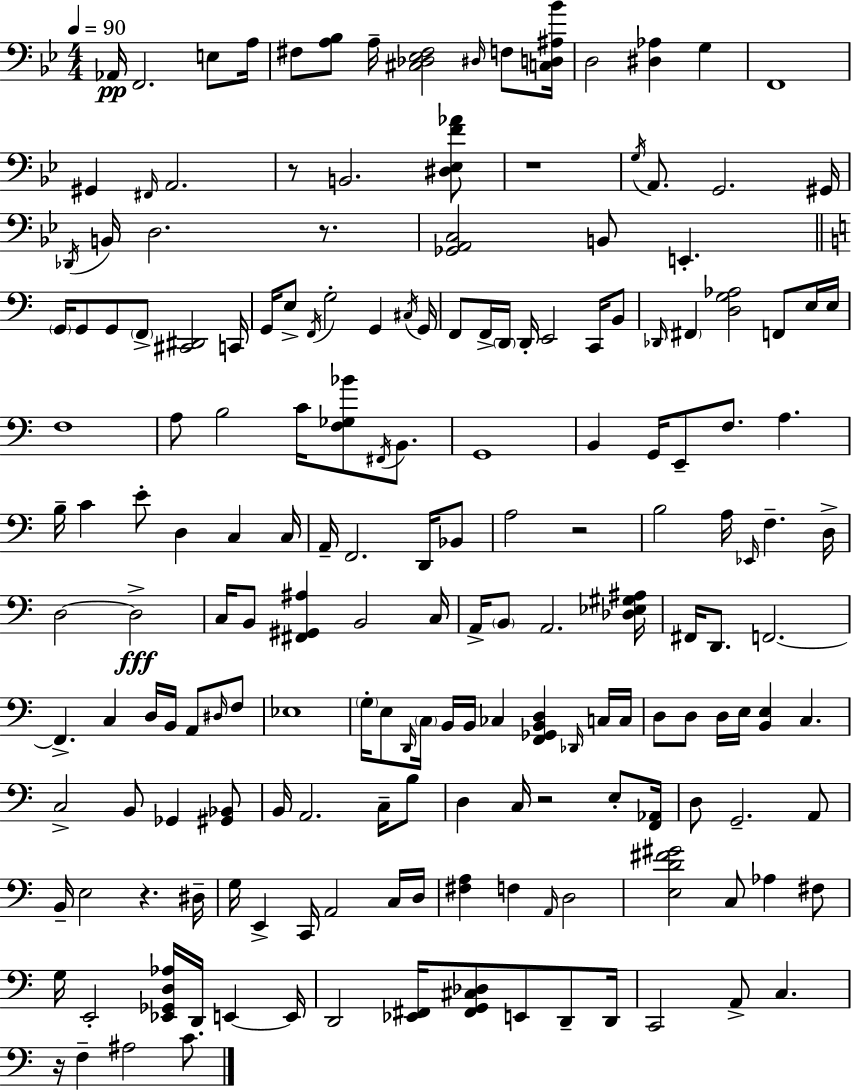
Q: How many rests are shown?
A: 7